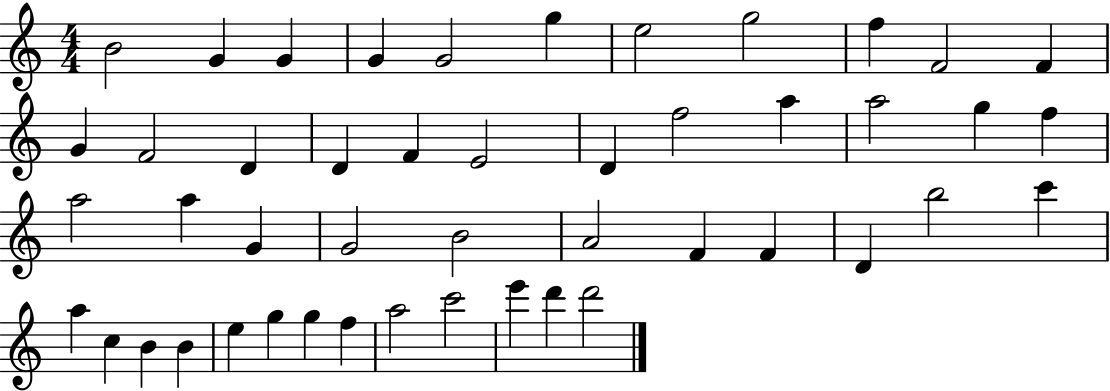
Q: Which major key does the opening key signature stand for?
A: C major